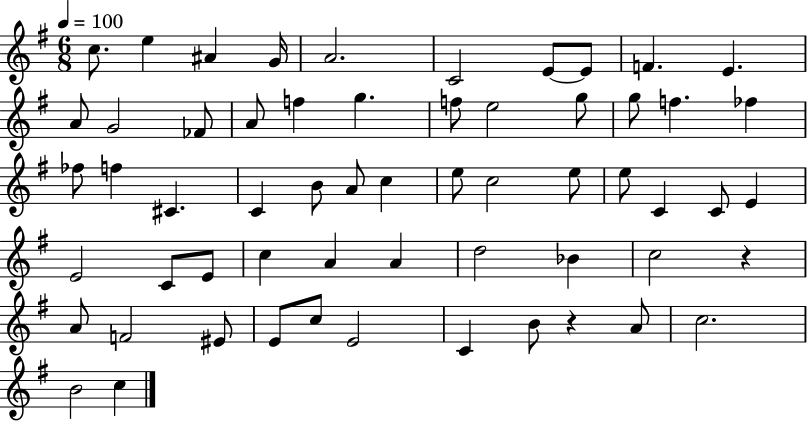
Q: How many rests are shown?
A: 2